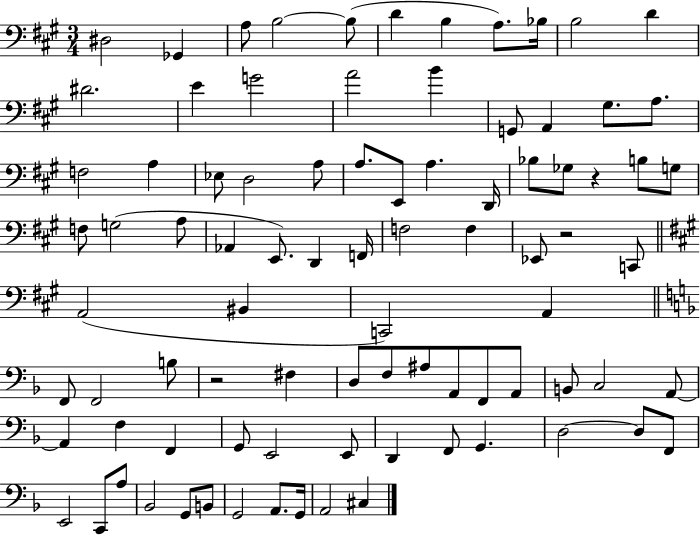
X:1
T:
M:3/4
L:1/8
K:A clef=bass
^D,4 _G,,2 | A, B,4- (B, | D2 B,2 A,3/2) _B,/2 | B,4 D2 |
^D6 | E2 =G4 | A4 B2 | =G,, A,,2 ^G,3/2 A,3/2 |
=F,4 A,2 | _E, D,4 A, | A,3/2 E,, A,3 D,,/2 | _B, _G, z2 =B, =G, |
=F, (=G,4 A, | _A,,2 E,,3/2) D,,2 =F,,/2 | =F,4 =F,2 | _E,, z4 =C,, ||
K:A clef=bass
(A,,4 ^B,,2 | =C,,4) A,,2 ||
K:Dm clef=bass
F,, F,,4 =B, | z4 ^F,2 | D, F, ^A, =A,, F,, =A,, | =B,, C,4 A,,- |
A,,2 F,2 F,,2 | G,, E,,4 E,, | D,,2 F,, G,,3 | D,4- D, F,, |
E,,4 C,, A, | B,,4 G,, =B,, | G,,4 A,,3/2 G,,/2 | A,,4 ^C,2 |]